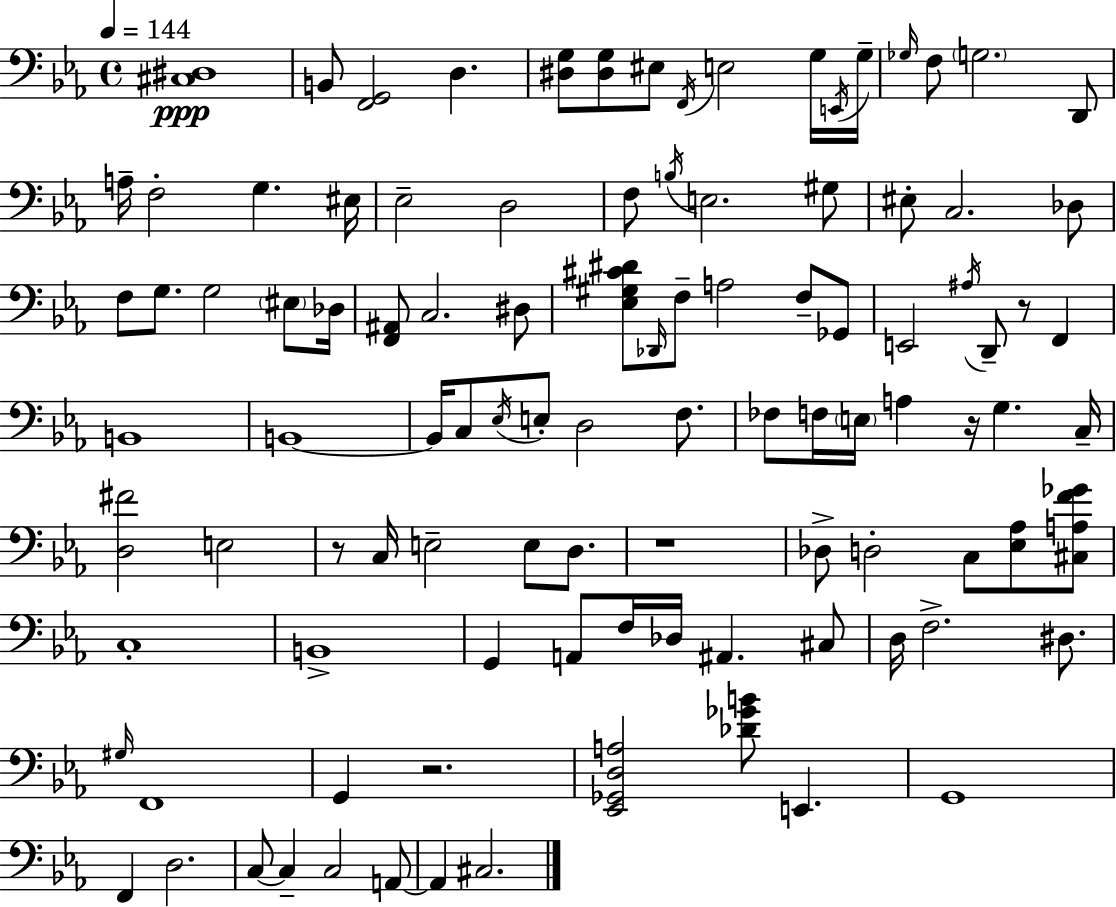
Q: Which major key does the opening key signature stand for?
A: Eb major